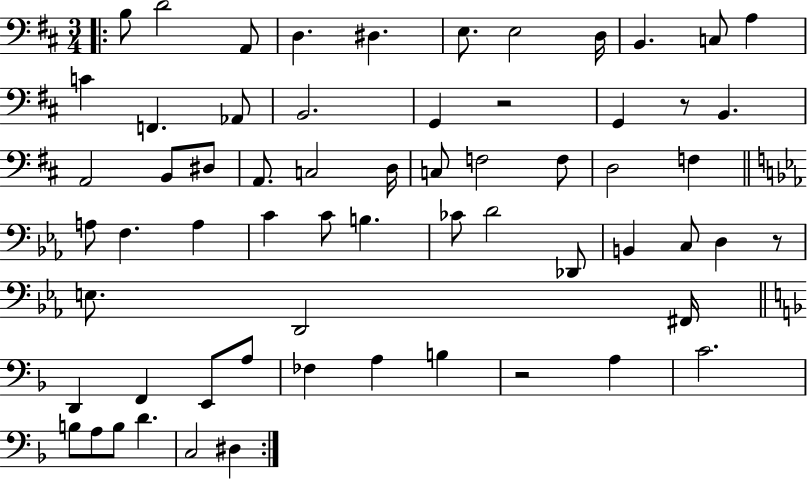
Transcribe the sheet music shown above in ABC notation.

X:1
T:
M:3/4
L:1/8
K:D clef=bass
|: B, D4 A,, | D,3 ^D,3 | E,3/2 E,4 D,/2 | B,,3 =C, A,2 |
=C2 =F,,3 _A,, | B,,6 | G,,2 z4 | G,,2 z B,,3 |
A,,4 B,, ^D, | A,,3/2 =C,4 D,/2 | =C, =F,4 =F, | D,4 =F,2 ||
K:Cm clef=bass
=A, F,3 =A,2 | C2 C =B,3 | _C D4 _D,, | =B,,2 C, D,2 z |
=E,3/2 D,,4 ^F,,/2 ||
K:F clef=bass
D,,2 F,,2 E,, A, | _F,2 A,2 =B,2 | z4 A,2 | C6 |
=B, A, =B, D3 | C,4 ^D,2 :|